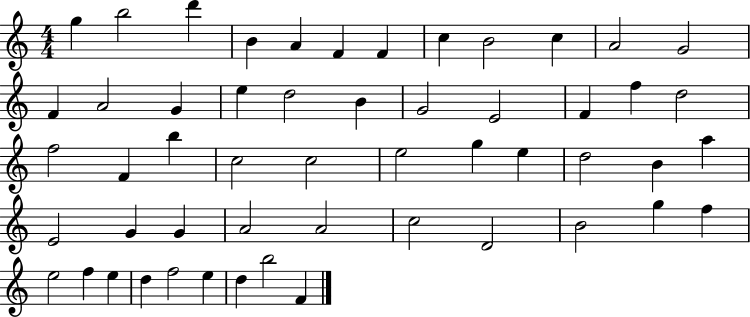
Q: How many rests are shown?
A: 0